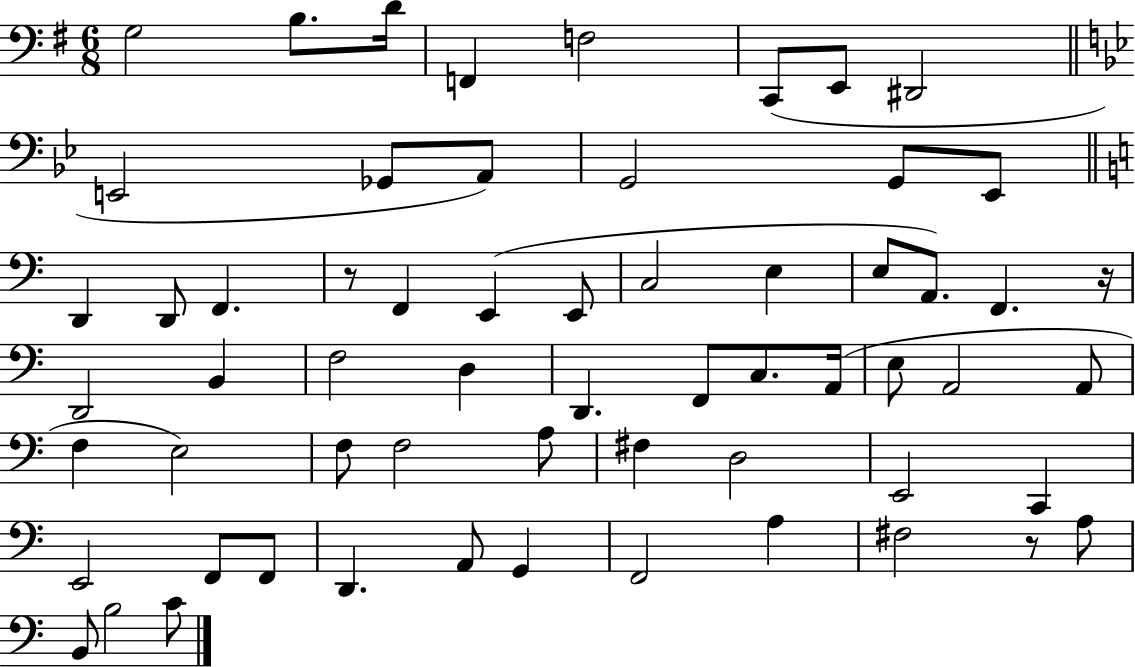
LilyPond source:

{
  \clef bass
  \numericTimeSignature
  \time 6/8
  \key g \major
  g2 b8. d'16 | f,4 f2 | c,8( e,8 dis,2 | \bar "||" \break \key bes \major e,2 ges,8 a,8) | g,2 g,8 ees,8 | \bar "||" \break \key c \major d,4 d,8 f,4. | r8 f,4 e,4( e,8 | c2 e4 | e8 a,8.) f,4. r16 | \break d,2 b,4 | f2 d4 | d,4. f,8 c8. a,16( | e8 a,2 a,8 | \break f4 e2) | f8 f2 a8 | fis4 d2 | e,2 c,4 | \break e,2 f,8 f,8 | d,4. a,8 g,4 | f,2 a4 | fis2 r8 a8 | \break b,8 b2 c'8 | \bar "|."
}